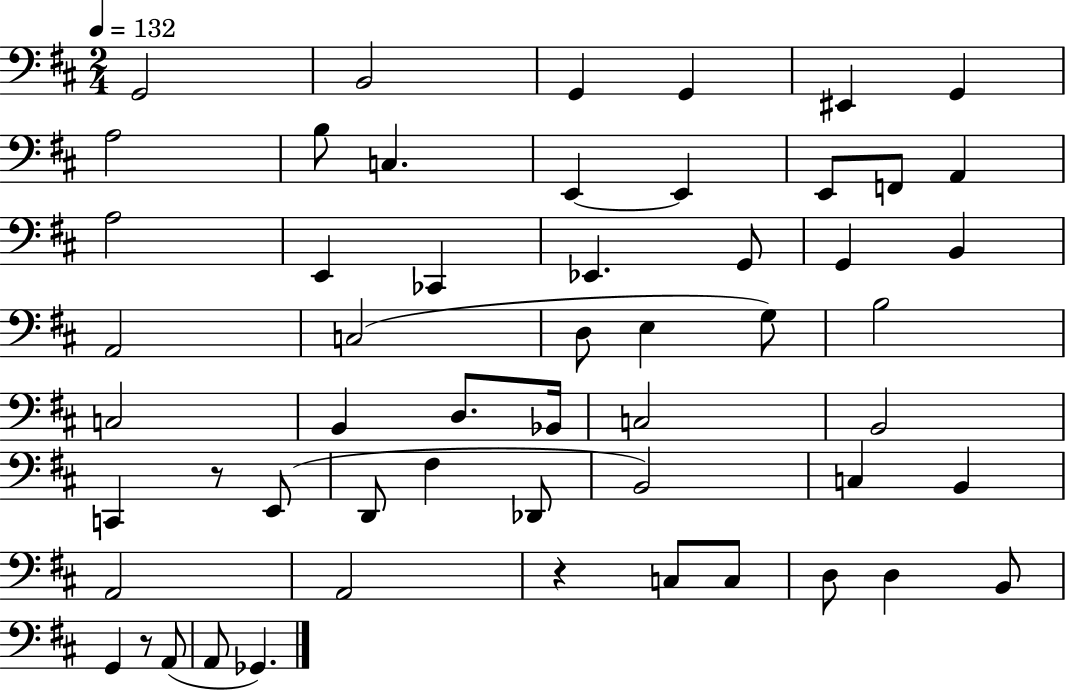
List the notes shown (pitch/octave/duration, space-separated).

G2/h B2/h G2/q G2/q E#2/q G2/q A3/h B3/e C3/q. E2/q E2/q E2/e F2/e A2/q A3/h E2/q Cb2/q Eb2/q. G2/e G2/q B2/q A2/h C3/h D3/e E3/q G3/e B3/h C3/h B2/q D3/e. Bb2/s C3/h B2/h C2/q R/e E2/e D2/e F#3/q Db2/e B2/h C3/q B2/q A2/h A2/h R/q C3/e C3/e D3/e D3/q B2/e G2/q R/e A2/e A2/e Gb2/q.